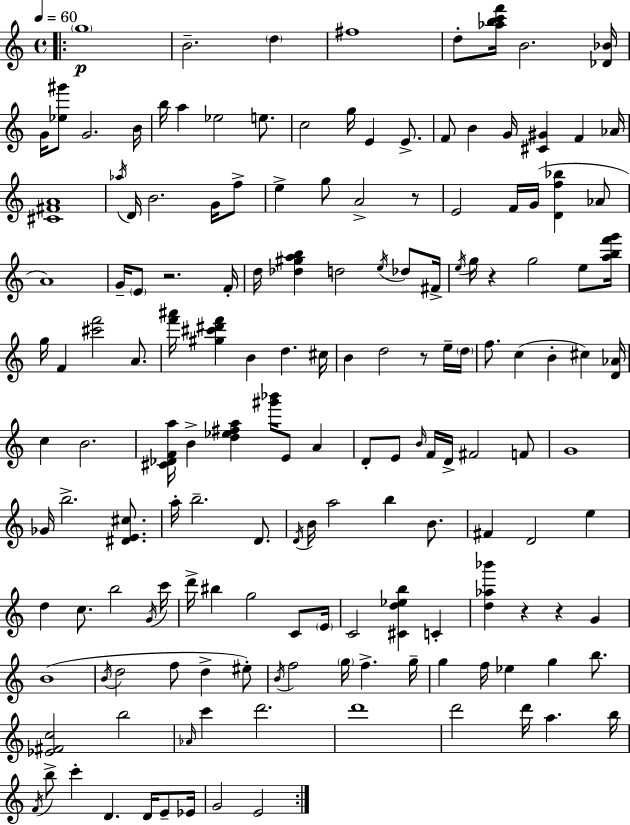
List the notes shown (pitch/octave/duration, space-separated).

G5/w B4/h. D5/q F#5/w D5/e [Ab5,B5,C6,F6]/s B4/h. [Db4,Bb4]/s G4/s [Eb5,G#6]/e G4/h. B4/s B5/s A5/q Eb5/h E5/e. C5/h G5/s E4/q E4/e. F4/e B4/q G4/s [C#4,G#4]/q F4/q Ab4/s [C#4,F#4,A4]/w {Ab5/s} D4/s B4/h. G4/s F5/e E5/q G5/e A4/h R/e E4/h F4/s G4/s [D4,F5,Bb5]/q Ab4/e A4/w G4/s E4/e R/h. F4/s D5/s [Db5,G#5,A5,B5]/q D5/h {E5/s} Db5/e F#4/s {E5/s} G5/s R/q G5/h E5/e [A5,B5,F6,G6]/s G5/s F4/q [C#6,F6]/h A4/e. [F6,A#6]/s [G#5,C#6,D#6,F6]/q B4/q D5/q. C#5/s B4/q D5/h R/e E5/s D5/s F5/e. C5/q B4/q C#5/q [D4,Ab4]/s C5/q B4/h. [C#4,Db4,F4,A5]/s B4/q [D5,Eb5,F#5,A5]/q [G#6,Bb6]/s E4/e A4/q D4/e E4/e {B4/s} F4/s D4/s F#4/h F4/e G4/w Gb4/s B5/h. [D#4,E4,C#5]/e. A5/s B5/h. D4/e. {D4/s} B4/s A5/h B5/q B4/e. F#4/q D4/h E5/q D5/q C5/e. B5/h {G4/s} C6/s D6/s B#5/q G5/h C4/e E4/s C4/h [C#4,D5,Eb5,B5]/q C4/q [D5,Ab5,Bb6]/q R/q R/q G4/q B4/w {B4/s} D5/h F5/e D5/q E#5/e {B4/s} F5/h G5/s F5/q. G5/s G5/q F5/s Eb5/q G5/q B5/e. [Eb4,F#4,C5]/h B5/h {Ab4/s} C6/q D6/h. D6/w D6/h D6/s A5/q. B5/s {F4/s} B5/e C6/q D4/q. D4/s E4/e Eb4/s G4/h E4/h